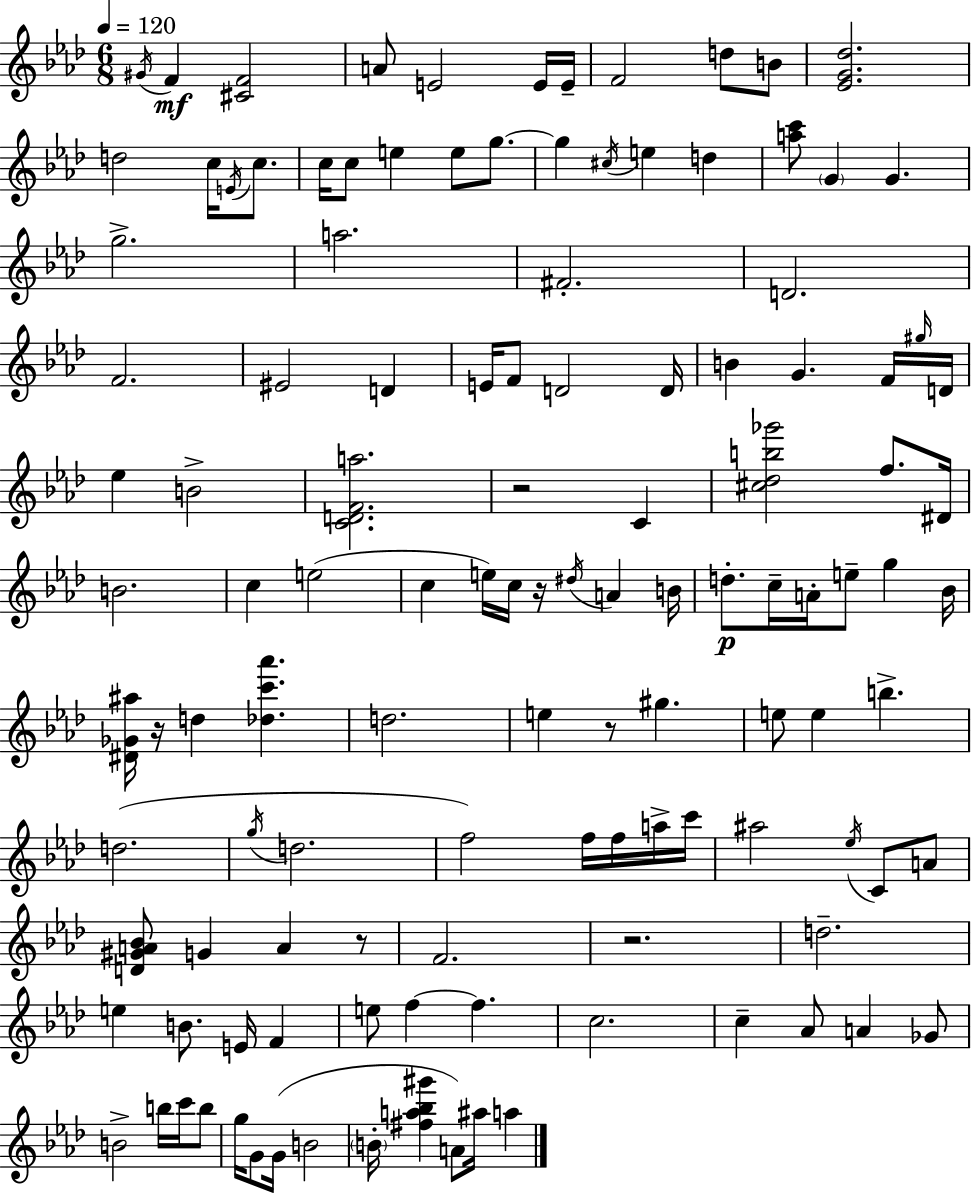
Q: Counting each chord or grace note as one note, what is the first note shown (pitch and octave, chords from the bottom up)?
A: G#4